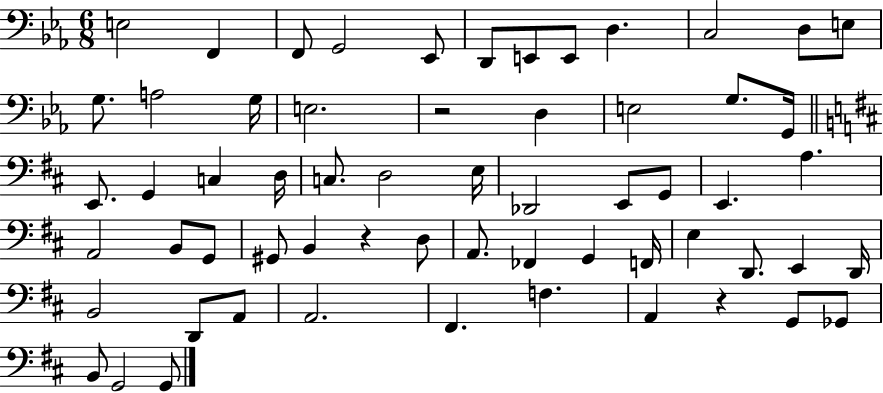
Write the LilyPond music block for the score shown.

{
  \clef bass
  \numericTimeSignature
  \time 6/8
  \key ees \major
  e2 f,4 | f,8 g,2 ees,8 | d,8 e,8 e,8 d4. | c2 d8 e8 | \break g8. a2 g16 | e2. | r2 d4 | e2 g8. g,16 | \break \bar "||" \break \key d \major e,8. g,4 c4 d16 | c8. d2 e16 | des,2 e,8 g,8 | e,4. a4. | \break a,2 b,8 g,8 | gis,8 b,4 r4 d8 | a,8. fes,4 g,4 f,16 | e4 d,8. e,4 d,16 | \break b,2 d,8 a,8 | a,2. | fis,4. f4. | a,4 r4 g,8 ges,8 | \break b,8 g,2 g,8 | \bar "|."
}